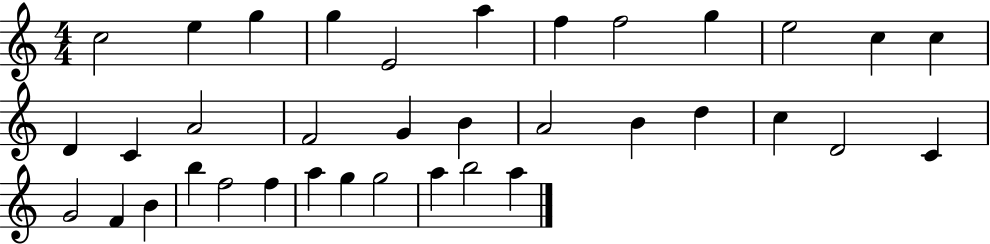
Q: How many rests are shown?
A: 0